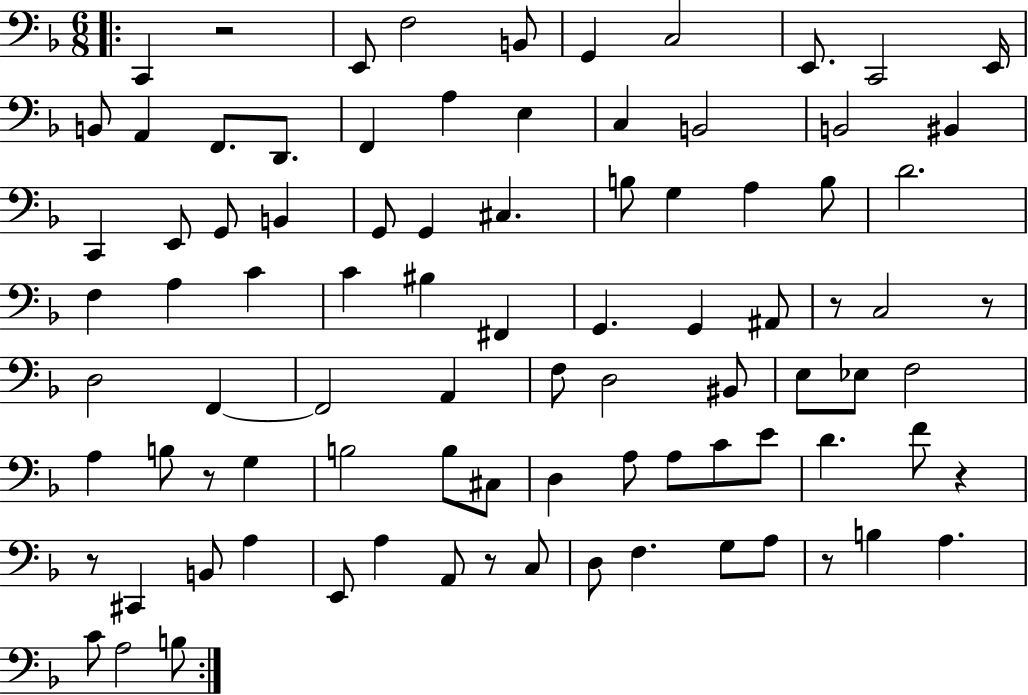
{
  \clef bass
  \numericTimeSignature
  \time 6/8
  \key f \major
  \repeat volta 2 { \bar ".|:" c,4 r2 | e,8 f2 b,8 | g,4 c2 | e,8. c,2 e,16 | \break b,8 a,4 f,8. d,8. | f,4 a4 e4 | c4 b,2 | b,2 bis,4 | \break c,4 e,8 g,8 b,4 | g,8 g,4 cis4. | b8 g4 a4 b8 | d'2. | \break f4 a4 c'4 | c'4 bis4 fis,4 | g,4. g,4 ais,8 | r8 c2 r8 | \break d2 f,4~ | f,2 a,4 | f8 d2 bis,8 | e8 ees8 f2 | \break a4 b8 r8 g4 | b2 b8 cis8 | d4 a8 a8 c'8 e'8 | d'4. f'8 r4 | \break r8 cis,4 b,8 a4 | e,8 a4 a,8 r8 c8 | d8 f4. g8 a8 | r8 b4 a4. | \break c'8 a2 b8 | }
}